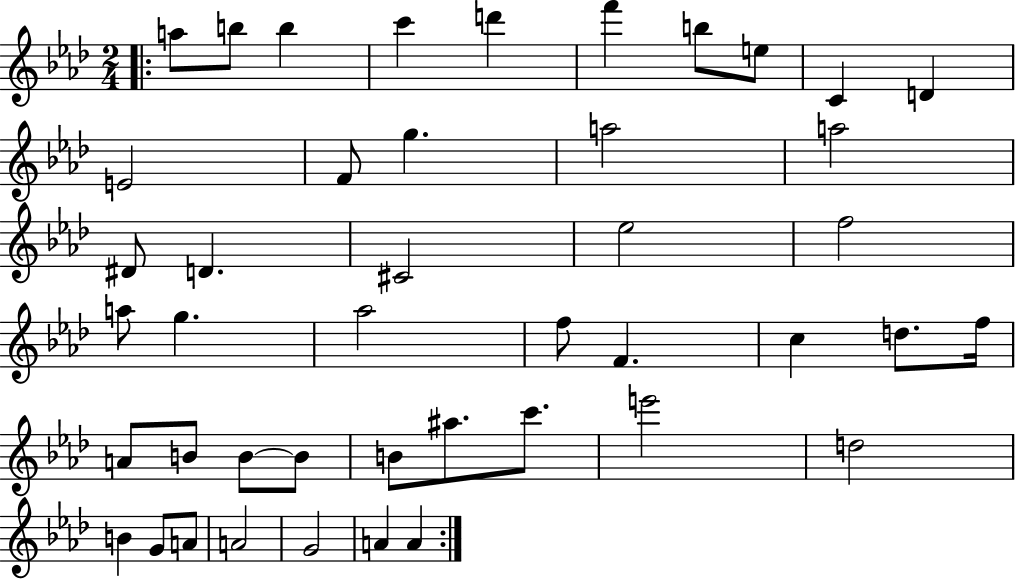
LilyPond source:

{
  \clef treble
  \numericTimeSignature
  \time 2/4
  \key aes \major
  \repeat volta 2 { \bar ".|:" a''8 b''8 b''4 | c'''4 d'''4 | f'''4 b''8 e''8 | c'4 d'4 | \break e'2 | f'8 g''4. | a''2 | a''2 | \break dis'8 d'4. | cis'2 | ees''2 | f''2 | \break a''8 g''4. | aes''2 | f''8 f'4. | c''4 d''8. f''16 | \break a'8 b'8 b'8~ b'8 | b'8 ais''8. c'''8. | e'''2 | d''2 | \break b'4 g'8 a'8 | a'2 | g'2 | a'4 a'4 | \break }
}